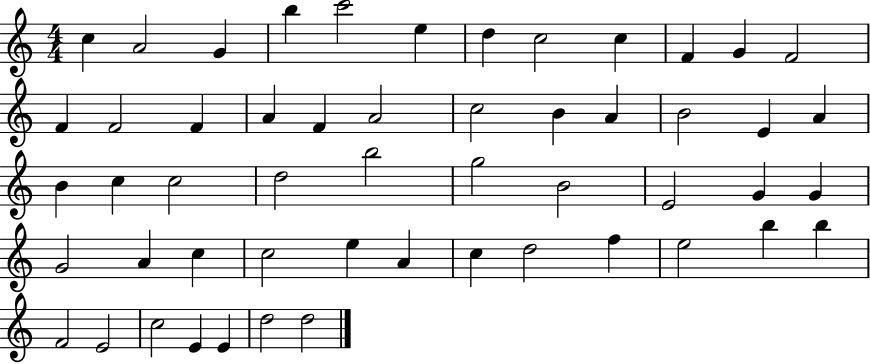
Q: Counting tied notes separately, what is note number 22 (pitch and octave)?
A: B4